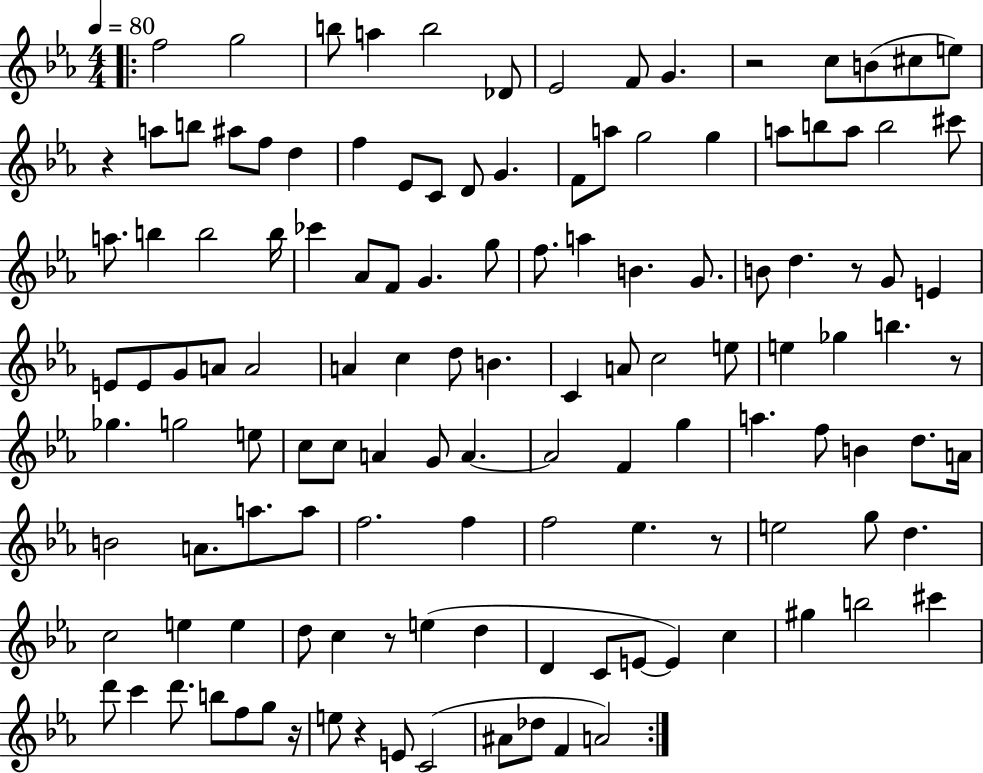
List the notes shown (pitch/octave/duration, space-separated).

F5/h G5/h B5/e A5/q B5/h Db4/e Eb4/h F4/e G4/q. R/h C5/e B4/e C#5/e E5/e R/q A5/e B5/e A#5/e F5/e D5/q F5/q Eb4/e C4/e D4/e G4/q. F4/e A5/e G5/h G5/q A5/e B5/e A5/e B5/h C#6/e A5/e. B5/q B5/h B5/s Cb6/q Ab4/e F4/e G4/q. G5/e F5/e. A5/q B4/q. G4/e. B4/e D5/q. R/e G4/e E4/q E4/e E4/e G4/e A4/e A4/h A4/q C5/q D5/e B4/q. C4/q A4/e C5/h E5/e E5/q Gb5/q B5/q. R/e Gb5/q. G5/h E5/e C5/e C5/e A4/q G4/e A4/q. A4/h F4/q G5/q A5/q. F5/e B4/q D5/e. A4/s B4/h A4/e. A5/e. A5/e F5/h. F5/q F5/h Eb5/q. R/e E5/h G5/e D5/q. C5/h E5/q E5/q D5/e C5/q R/e E5/q D5/q D4/q C4/e E4/e E4/q C5/q G#5/q B5/h C#6/q D6/e C6/q D6/e. B5/e F5/e G5/e R/s E5/e R/q E4/e C4/h A#4/e Db5/e F4/q A4/h